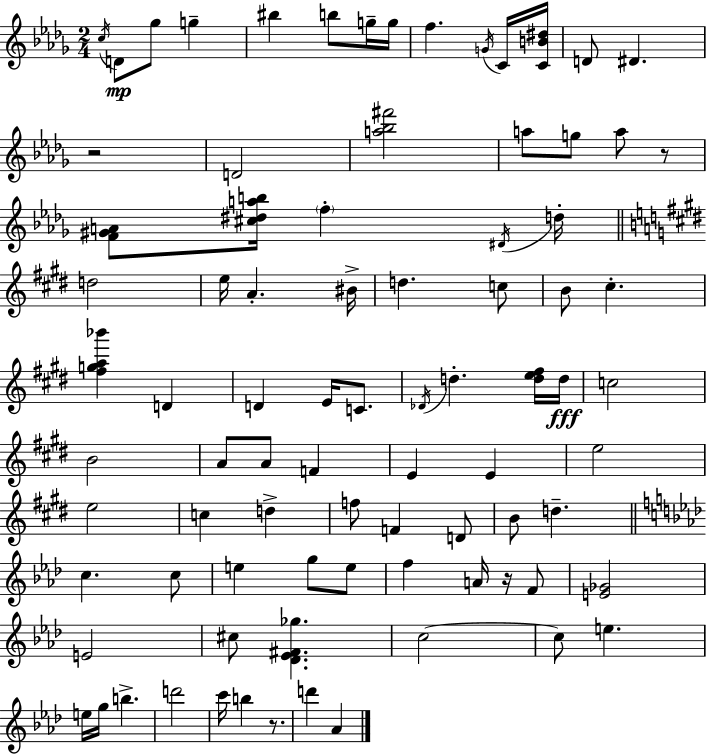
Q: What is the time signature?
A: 2/4